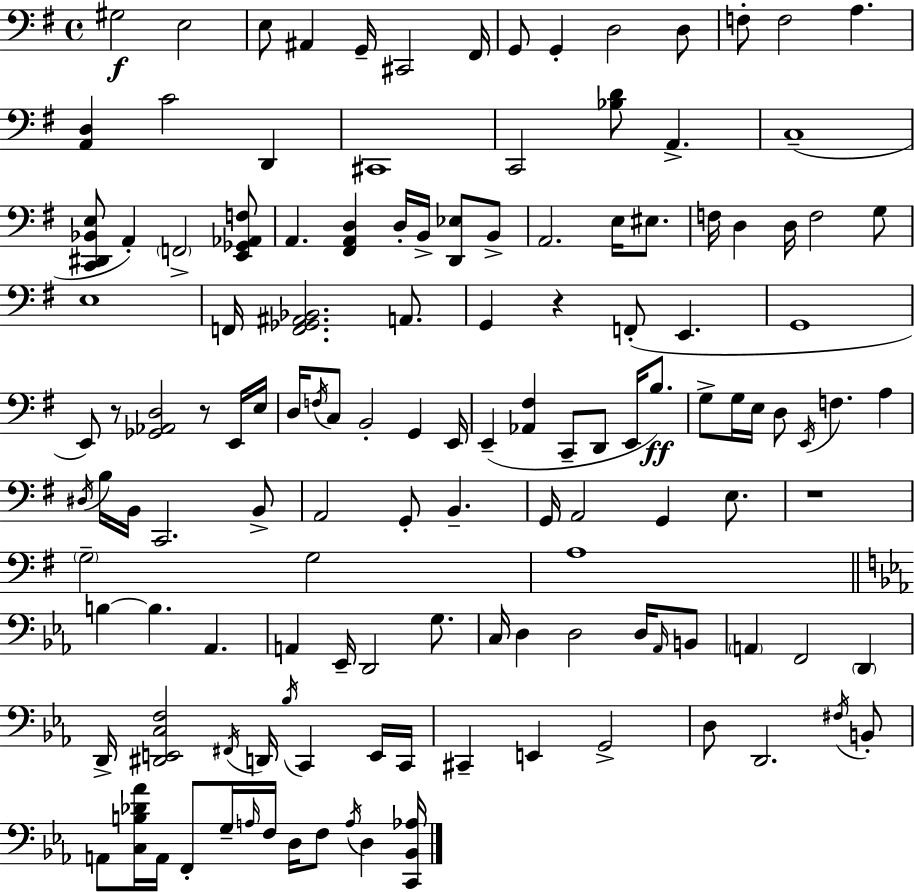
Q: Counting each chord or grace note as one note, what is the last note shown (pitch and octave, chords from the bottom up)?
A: [C2,Bb2,Ab3]